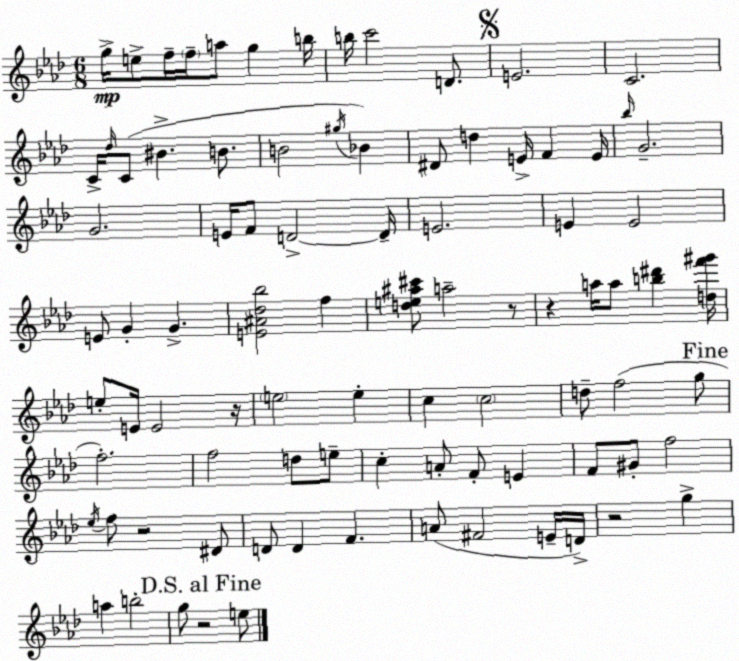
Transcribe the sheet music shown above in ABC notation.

X:1
T:
M:6/8
L:1/8
K:Fm
!mp!!accent!g/2 !accent!=e !tenuto!f/2 !tenuto!f/2 =a g2 =b/2 | =b/2 c'4 =D3/2 !segno!| =E6 | C6 |
!accent!C/2 {d/2} (C !accent!^B3 =B3/2 | =B4 {/^g/2} _B2) | ^D =d2 !accent!=E/2 F2 =E/2 | {b/2} !tenuto!G6 |
G6 | =E/2 F !accent!=D4- !tenuto!=D/2 | =E6 | =E2 =E4 |
=E .G2 !accent!G3 | [=E^Adb]4 f2 | [=d=e^a^c'] !tenuto!=a4 z | z2 =a/2 =a [=b^d']2 [=df'^g']/2 |
.=e =E/2 =E4 z/2 | =e4 .=e2 | c2 c4 | !tenuto!=d (f4 g "^Fine"|
.f6) | f4 =d !tenuto!=e | .c2 .=A .F =E2 | F .^G f4 |
{/e/2} f z4 ^D | =D =D2 F3 | (=A ^F4 !tenuto!=E/2 !accent!=D/2) | z4 !accent!g2 |
=a2 .=b4 | g z4 =e "^D.S. al Fine"|]